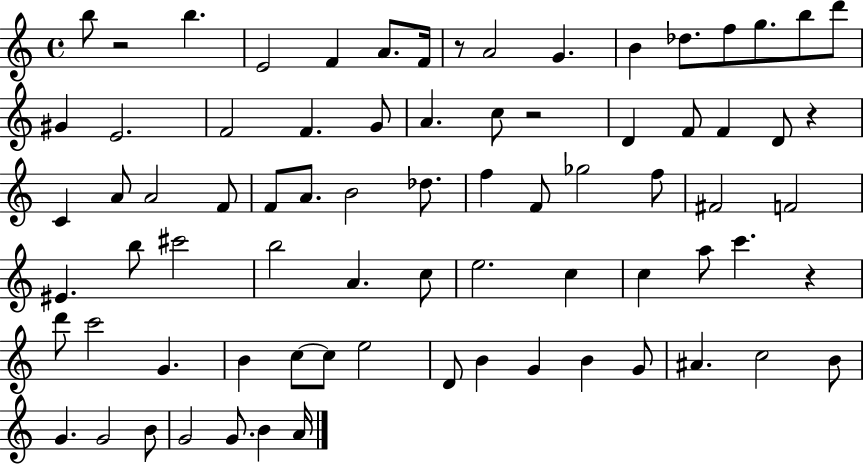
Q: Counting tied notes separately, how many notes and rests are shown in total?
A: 77